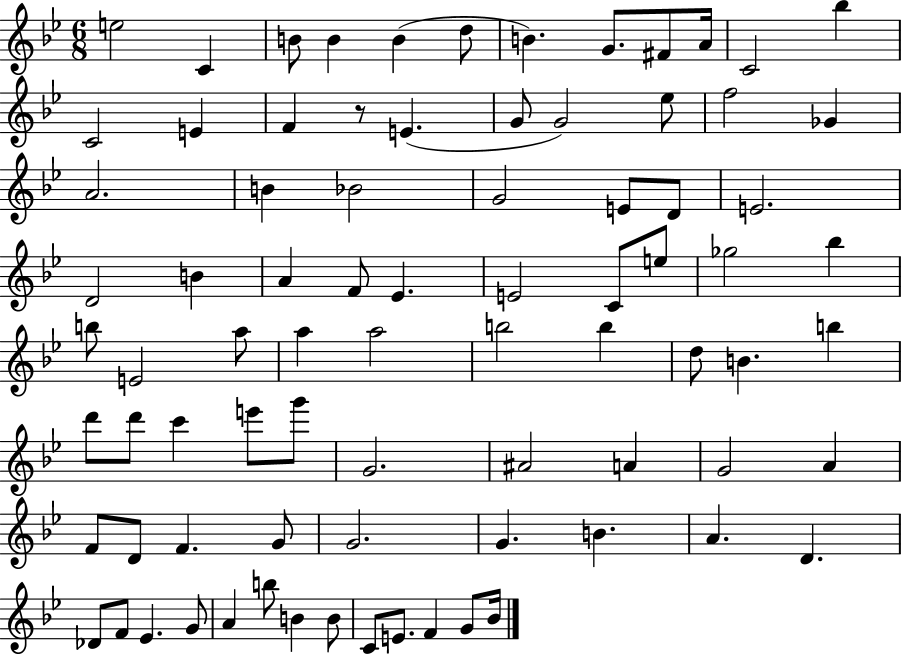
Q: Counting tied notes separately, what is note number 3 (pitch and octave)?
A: B4